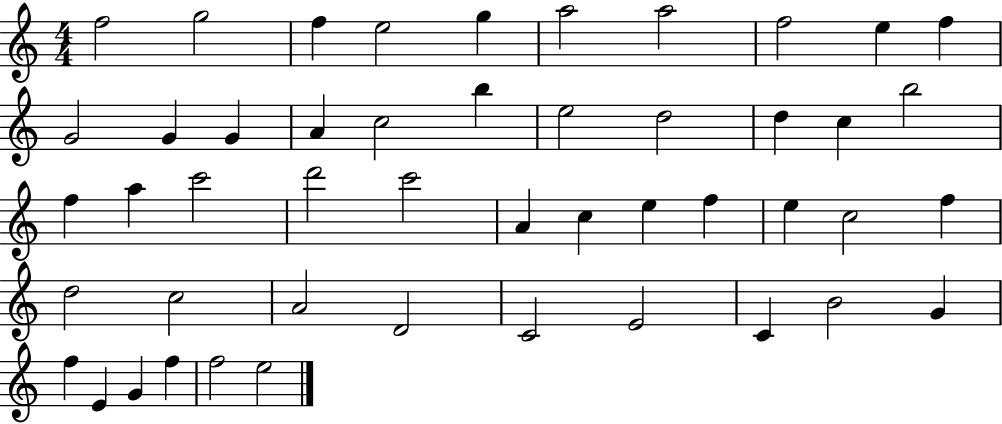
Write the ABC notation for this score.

X:1
T:
M:4/4
L:1/8
K:C
f4 g4 | f2 e4 g2 | a4 a4 | f4 e2 f2 |
G4 G2 G2 | A2 c4 b2 | e4 d4 | d2 c2 b4 |
f2 a2 c'4 | d'4 c'4 | A2 c2 e2 f2 | e2 c4 f2 |
d4 c4 | A4 D4 | C4 E4 | C2 B4 G2 |
f2 E2 G2 f2 | f4 e4 |]